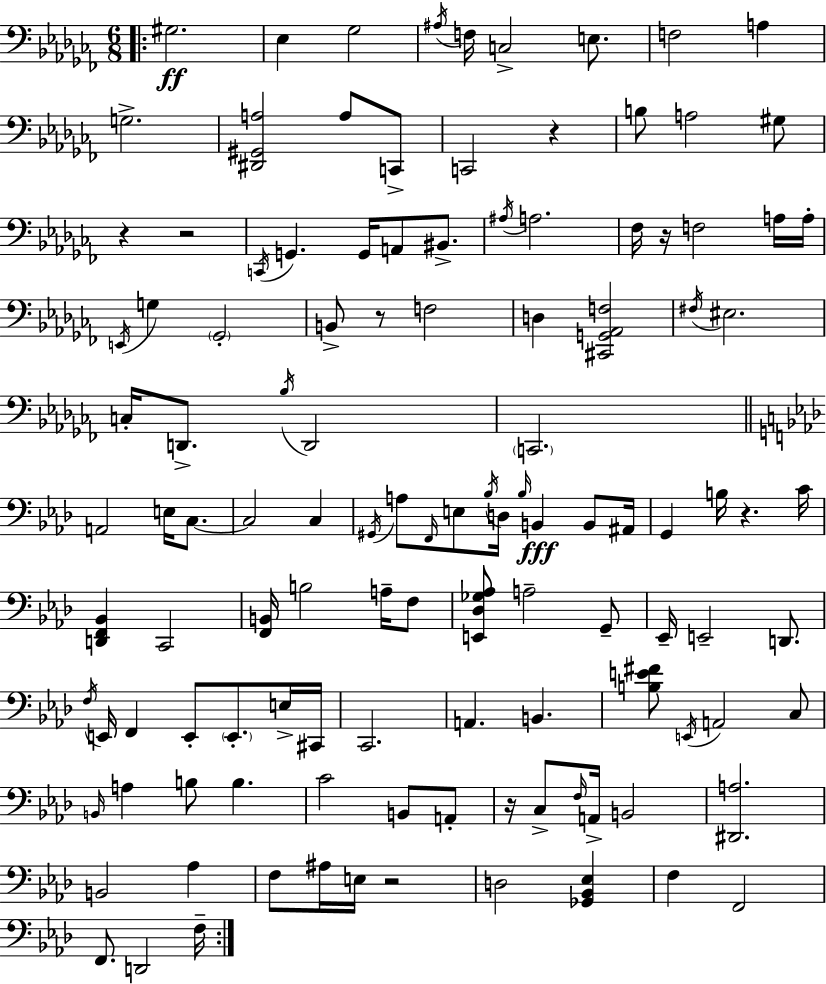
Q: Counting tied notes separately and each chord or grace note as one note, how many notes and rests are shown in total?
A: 118